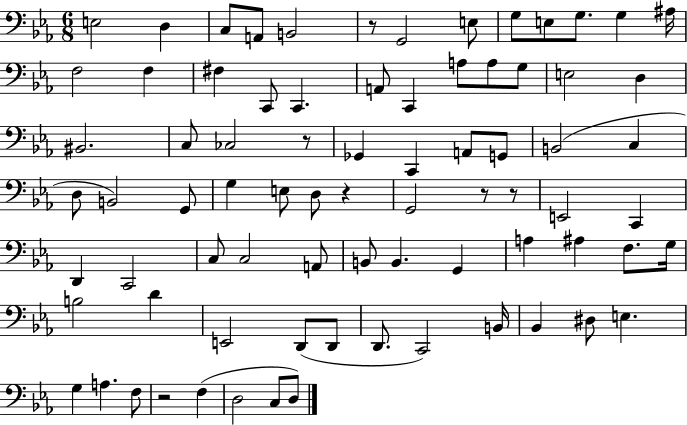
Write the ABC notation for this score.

X:1
T:
M:6/8
L:1/8
K:Eb clef=bass
=E,4 D,2 | C, =A,, =B,,4 | z G,,4 =E, | G, =E, G,3/2 G,2 ^A,/2 |
F,4 F,2 | ^F,2 C,, C,,3 | =A,, C,,2 =A, =A, G, | =E,4 D,2 |
^B,,6 | C, _C,4 z | _G,,2 C,,2 =A,, =G,, | (=B,,4 C,2 |
D, =B,,4) G,, | G,2 =E, D, z2 | G,,4 z z | =E,,4 C,,2 |
D,,2 C,,4 | C, C,4 =A,, | =B,, =B,,3 G,,2 | =A,2 ^A,2 F,3/2 G,/2 |
=B,4 D2 | =E,,4 (D,, D,, | D,,3/2 C,,4) =B,,/2 | B,,2 ^D, =E,3 |
G,2 =A,3 F, | z4 (F,2 | D,4 C, D,) |]